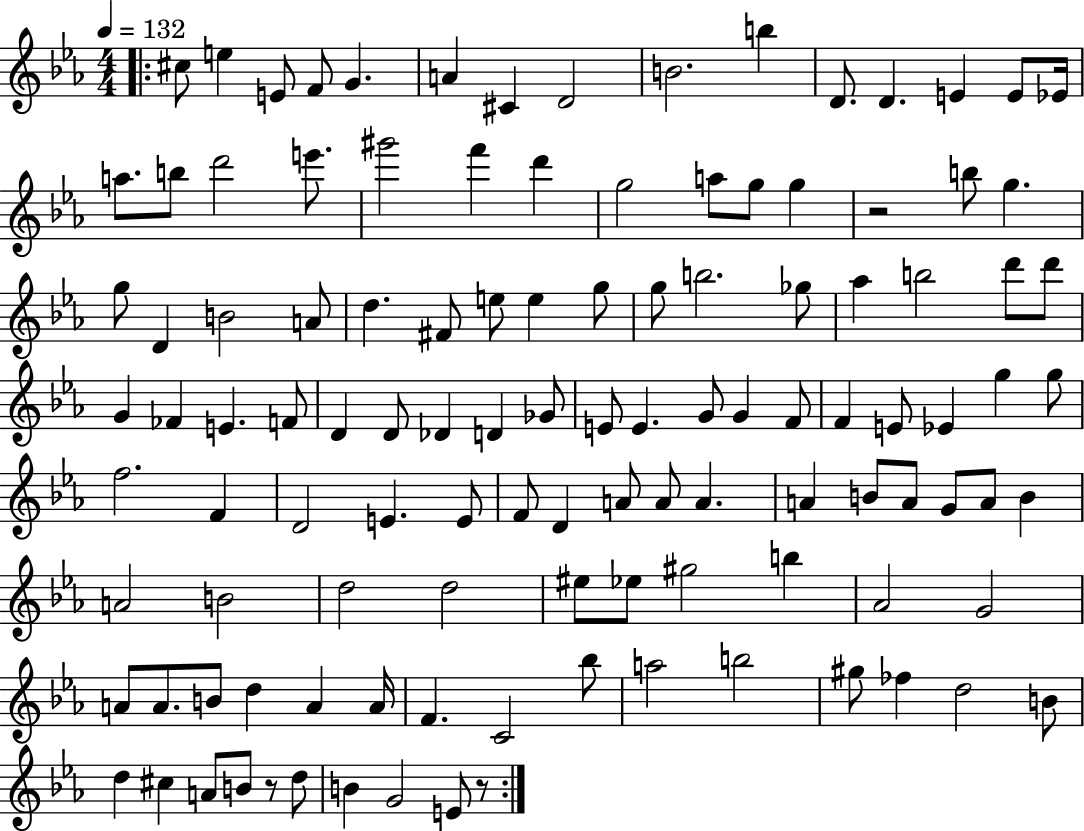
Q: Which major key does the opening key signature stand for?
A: Eb major